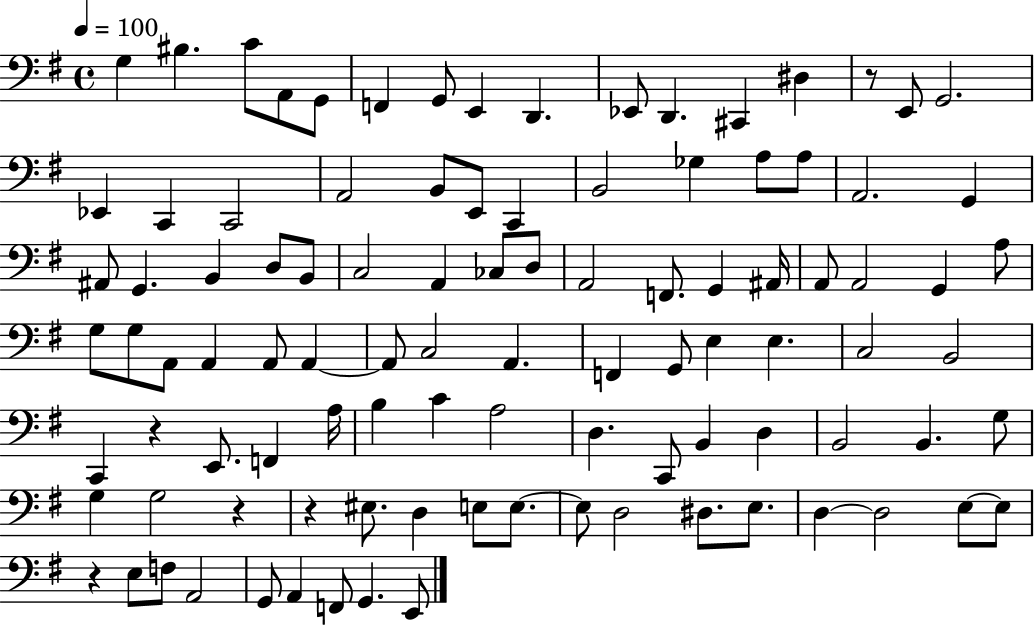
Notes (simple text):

G3/q B#3/q. C4/e A2/e G2/e F2/q G2/e E2/q D2/q. Eb2/e D2/q. C#2/q D#3/q R/e E2/e G2/h. Eb2/q C2/q C2/h A2/h B2/e E2/e C2/q B2/h Gb3/q A3/e A3/e A2/h. G2/q A#2/e G2/q. B2/q D3/e B2/e C3/h A2/q Cb3/e D3/e A2/h F2/e. G2/q A#2/s A2/e A2/h G2/q A3/e G3/e G3/e A2/e A2/q A2/e A2/q A2/e C3/h A2/q. F2/q G2/e E3/q E3/q. C3/h B2/h C2/q R/q E2/e. F2/q A3/s B3/q C4/q A3/h D3/q. C2/e B2/q D3/q B2/h B2/q. G3/e G3/q G3/h R/q R/q E#3/e. D3/q E3/e E3/e. E3/e D3/h D#3/e. E3/e. D3/q D3/h E3/e E3/e R/q E3/e F3/e A2/h G2/e A2/q F2/e G2/q. E2/e